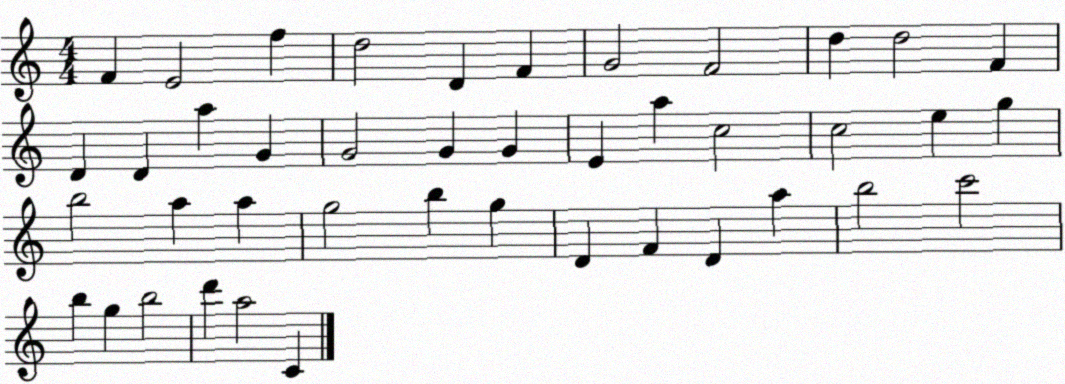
X:1
T:
M:4/4
L:1/8
K:C
F2 E4 f2 | d4 D2 F2 | G4 F4 | d2 d4 F2 |
D2 D2 a2 G2 | G4 G2 G2 | E2 a2 c4 | c4 e2 g2 |
b4 a2 a2 | g4 b2 g2 | D2 F2 D2 a2 | b4 c'4 |
b2 g2 b4 | d'2 a4 C2 |]